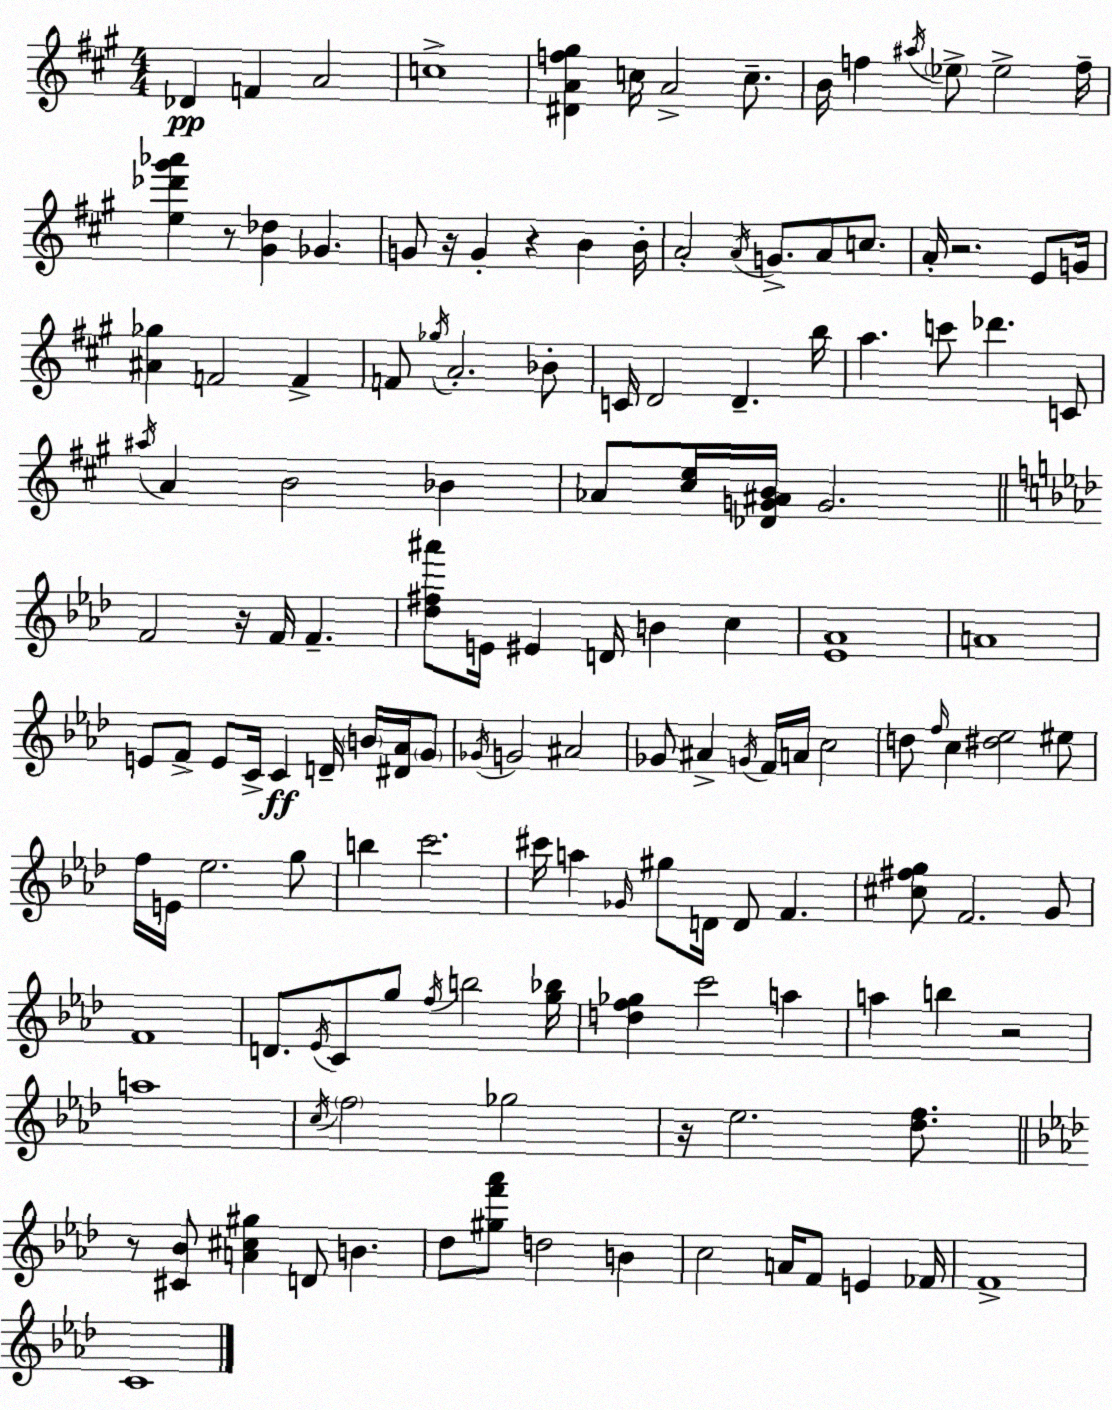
X:1
T:
M:4/4
L:1/8
K:A
!pp!_D2 =F2 A4 | !accent!=c8 | [^DA=fg]2 =c/2 !accent!A4 !tenuto!=c3/2 | B/2 =f2 {/^a/2} !accent!_e !accent!_e4 !tenuto!=f/2 |
[e_d'g'_a']2 z [G_d]2 _G3 | =G z/2 .=G2 z2 B2 .B/2 | .A4 {/A/2} !accent!=G3/2 A =c3/2 | .A/2 z6 E =G/2 |
[^A_g]2 =F4 !accent!=F2 | =F {/_g/2} .A6 ._B | =C/2 D4 !tenuto!D3 b/2 | a3 =c' _d'3 =C |
{/^a/2} =A2 B4 _B2 | _A [ce]/2 [_D=G^AB]/2 =G6 ||
K:Ab
F4 z/2 F/2 !tenuto!F3 | [d^f^a'] =E/2 ^E2 =D/2 =B2 c2 | [EA]8 | =A8 |
=E !accent!F =E !accent!C/2 !ff!C2 !tenuto!=D/2 =B/2 [^DA]/2 G | {/_G/2} =G4 ^A4 | _G !accent!^A2 {/=G/2} F/2 =A/2 c4 | =d {f/2} c2 [^de]4 ^e |
f/2 =E/2 _e6 g | =b2 c'6 | ^c'/2 =a2 {_G/2} ^g =D/2 =D F3 | [^c^fg] =F6 G |
F8 | =D3/2 {/E/2} C g {/f/2} =b4 [g_b]/2 | [=df_g]2 c'4 =a2 | =a2 =b2 z4 |
=a8 | {/c/2} f4 _g4 | z/2 e6 [df]3/2 ||
K:Ab
z [^CB] [=A^c^g]2 =D =B3 | d [^gf'a'] =d4 =B2 | c4 =A/2 F =E2 _F/2 | !accent!F8 |
C8 |]